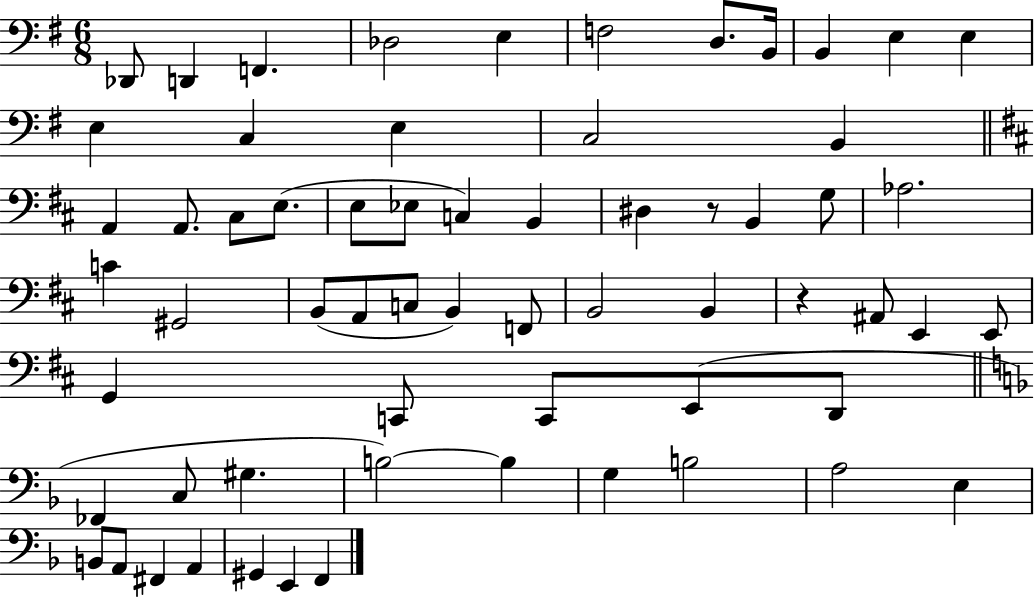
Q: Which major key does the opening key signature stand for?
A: G major